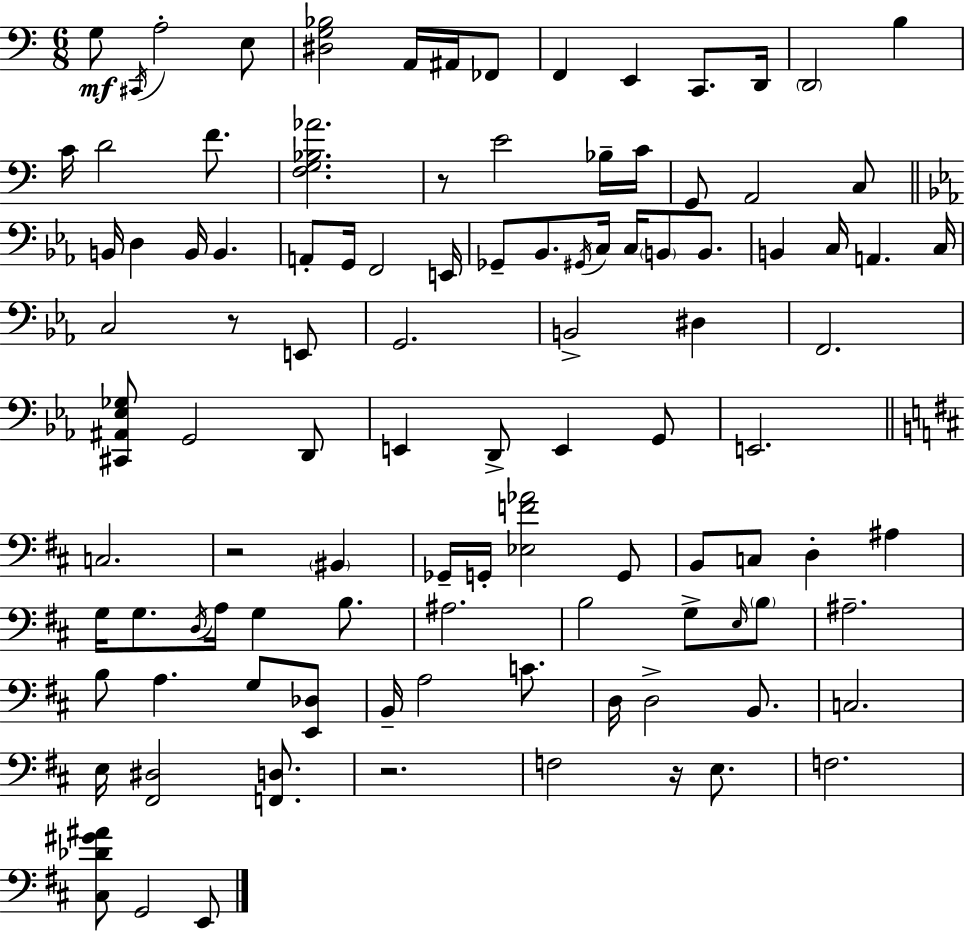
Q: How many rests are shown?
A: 5